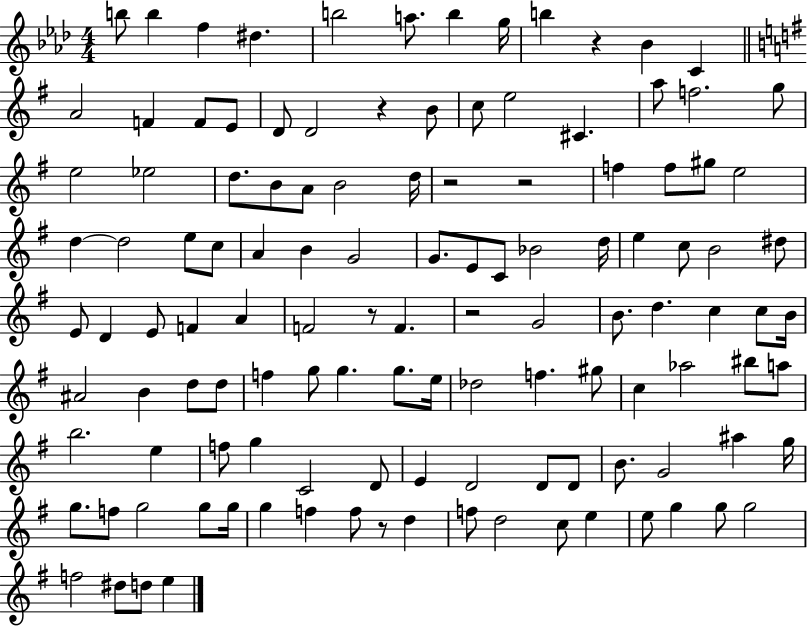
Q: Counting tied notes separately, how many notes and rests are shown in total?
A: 122